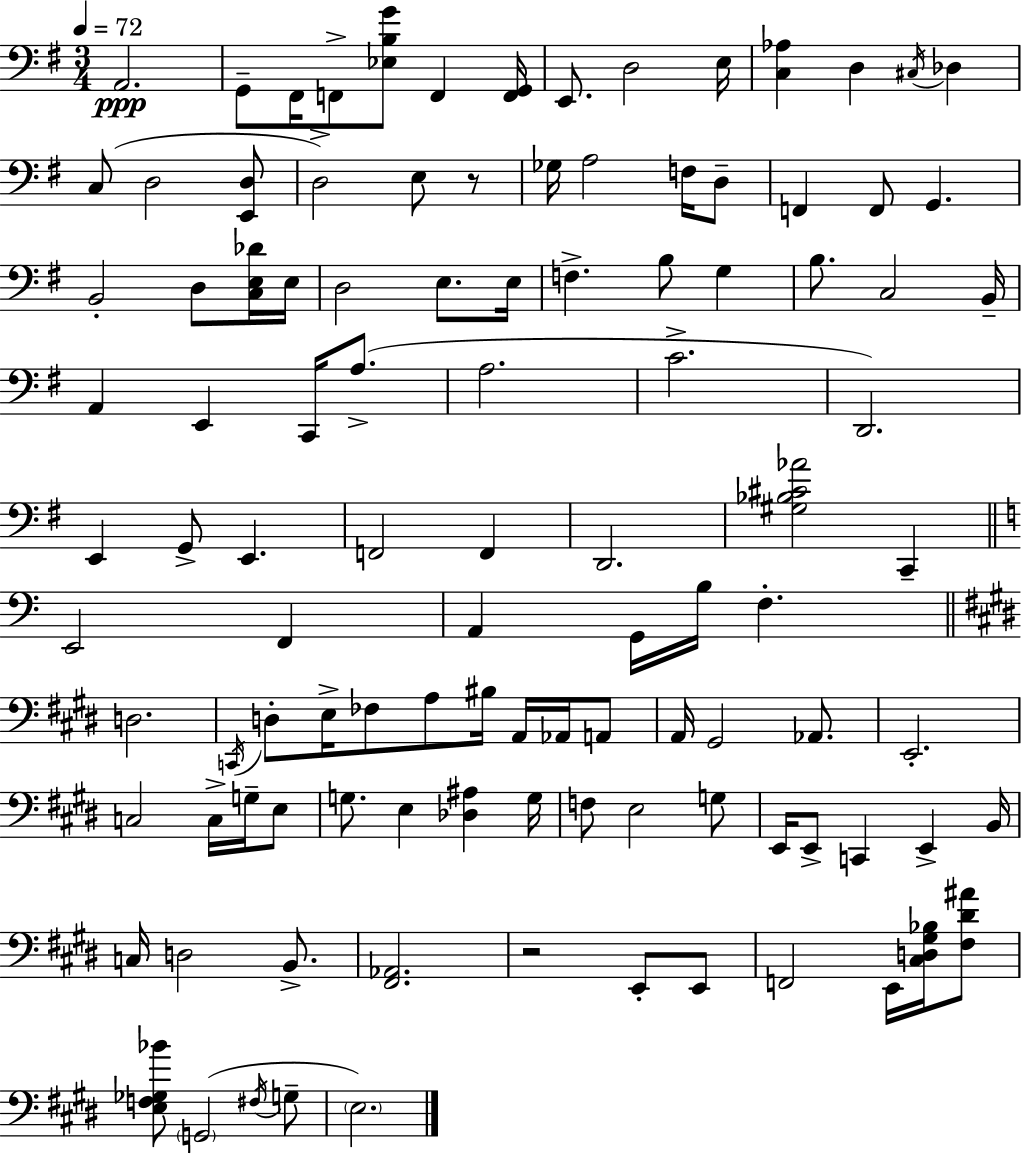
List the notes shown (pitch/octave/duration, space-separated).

A2/h. G2/e F#2/s F2/e [Eb3,B3,G4]/e F2/q [F2,G2]/s E2/e. D3/h E3/s [C3,Ab3]/q D3/q {C#3/s} Db3/q C3/e D3/h [E2,D3]/e D3/h E3/e R/e Gb3/s A3/h F3/s D3/e F2/q F2/e G2/q. B2/h D3/e [C3,E3,Db4]/s E3/s D3/h E3/e. E3/s F3/q. B3/e G3/q B3/e. C3/h B2/s A2/q E2/q C2/s A3/e. A3/h. C4/h. D2/h. E2/q G2/e E2/q. F2/h F2/q D2/h. [G#3,Bb3,C#4,Ab4]/h C2/q E2/h F2/q A2/q G2/s B3/s F3/q. D3/h. {C2/s} D3/e E3/s Fb3/e A3/e B#3/s A2/s Ab2/s A2/e A2/s G#2/h Ab2/e. E2/h. C3/h C3/s G3/s E3/e G3/e. E3/q [Db3,A#3]/q G3/s F3/e E3/h G3/e E2/s E2/e C2/q E2/q B2/s C3/s D3/h B2/e. [F#2,Ab2]/h. R/h E2/e E2/e F2/h E2/s [C#3,D3,G#3,Bb3]/s [F#3,D#4,A#4]/e [E3,F3,Gb3,Bb4]/e G2/h {F#3/s} G3/e E3/h.